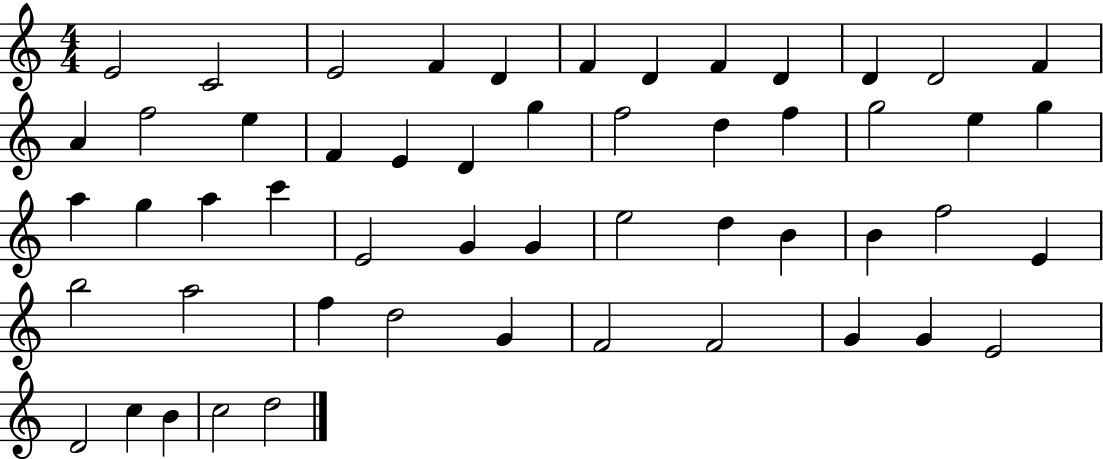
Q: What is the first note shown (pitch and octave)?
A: E4